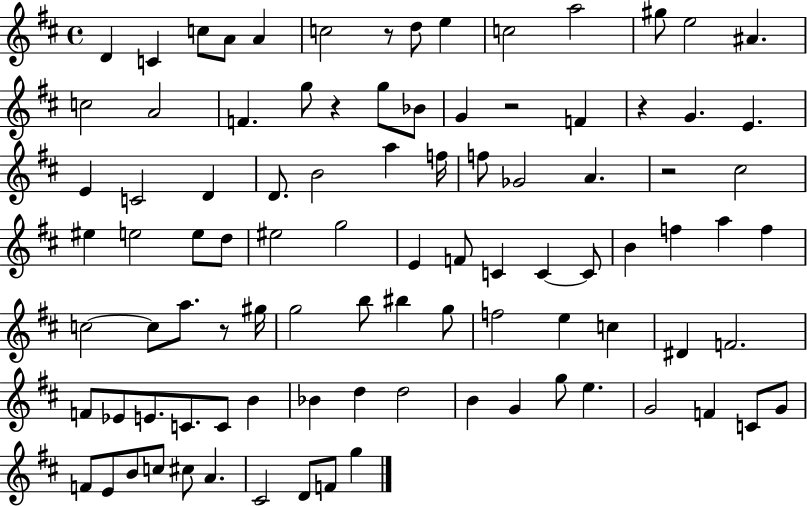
{
  \clef treble
  \time 4/4
  \defaultTimeSignature
  \key d \major
  d'4 c'4 c''8 a'8 a'4 | c''2 r8 d''8 e''4 | c''2 a''2 | gis''8 e''2 ais'4. | \break c''2 a'2 | f'4. g''8 r4 g''8 bes'8 | g'4 r2 f'4 | r4 g'4. e'4. | \break e'4 c'2 d'4 | d'8. b'2 a''4 f''16 | f''8 ges'2 a'4. | r2 cis''2 | \break eis''4 e''2 e''8 d''8 | eis''2 g''2 | e'4 f'8 c'4 c'4~ c'8 | b'4 f''4 a''4 f''4 | \break c''2~ c''8 a''8. r8 gis''16 | g''2 b''8 bis''4 g''8 | f''2 e''4 c''4 | dis'4 f'2. | \break f'8 ees'8 e'8. c'8. c'8 b'4 | bes'4 d''4 d''2 | b'4 g'4 g''8 e''4. | g'2 f'4 c'8 g'8 | \break f'8 e'8 b'8 c''8 cis''8 a'4. | cis'2 d'8 f'8 g''4 | \bar "|."
}